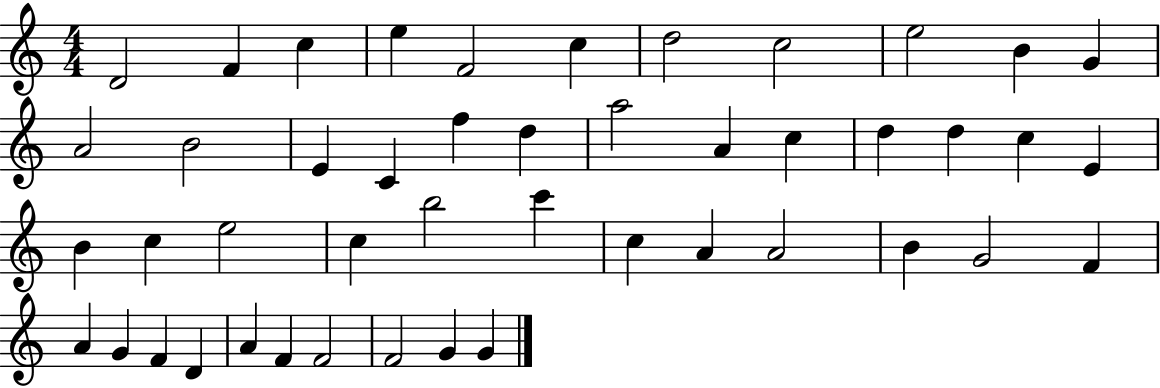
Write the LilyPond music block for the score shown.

{
  \clef treble
  \numericTimeSignature
  \time 4/4
  \key c \major
  d'2 f'4 c''4 | e''4 f'2 c''4 | d''2 c''2 | e''2 b'4 g'4 | \break a'2 b'2 | e'4 c'4 f''4 d''4 | a''2 a'4 c''4 | d''4 d''4 c''4 e'4 | \break b'4 c''4 e''2 | c''4 b''2 c'''4 | c''4 a'4 a'2 | b'4 g'2 f'4 | \break a'4 g'4 f'4 d'4 | a'4 f'4 f'2 | f'2 g'4 g'4 | \bar "|."
}